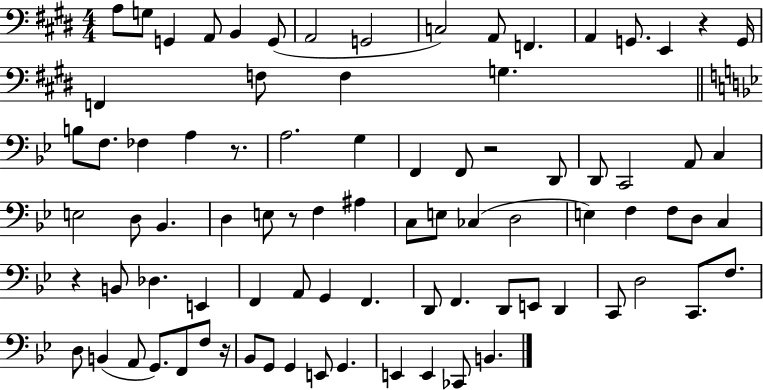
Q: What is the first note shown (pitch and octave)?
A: A3